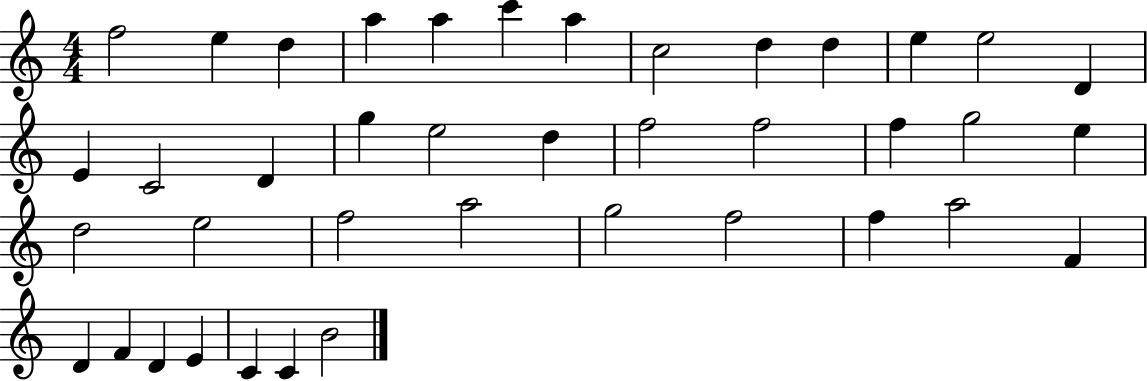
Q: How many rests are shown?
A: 0